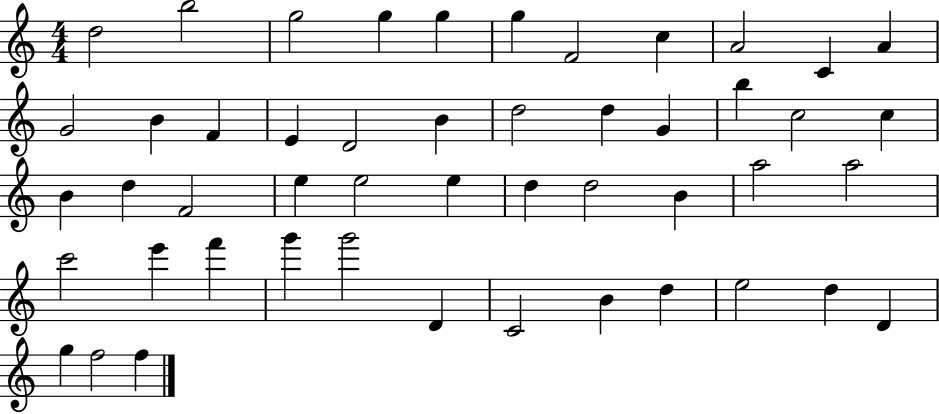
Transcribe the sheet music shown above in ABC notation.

X:1
T:
M:4/4
L:1/8
K:C
d4 b4 | g4 g2 g2 | g2 F4 c2 | A4 C2 A2 |
G4 B2 F2 | E2 D4 B2 | d4 d2 G2 | b2 c4 c2 |
B2 d2 F4 | e2 e4 e2 | d2 d4 B2 | a4 a4 |
c'4 e'2 f'2 | g'2 g'4 D2 | C4 B2 d2 | e4 d2 D2 |
g2 f4 f2 |]